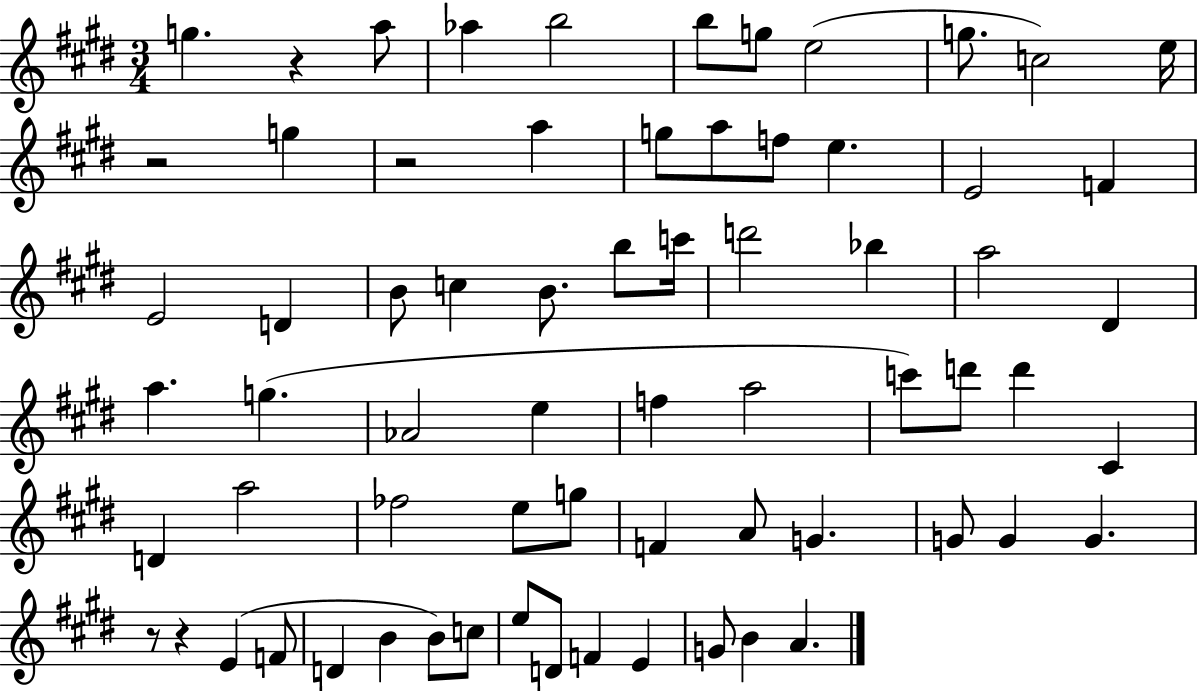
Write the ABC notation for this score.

X:1
T:
M:3/4
L:1/8
K:E
=g3 z2 a | _a2 b4 | b =g (e4 | =g3/2 =c4) e/2 |
z4 =g2 | z4 a2 | =g a =f e3 | E4 =F2 |
E4 =D2 | B =c2 B3/2 b =c'/2 | =d'4 _b2 | a4 D2 |
a3 (=g3 | _A4 e2 | =f2 a4 | =c') =d' =d'2 ^C2 |
=D2 a4 | _f4 e =g | =F2 A =G3 | =G =G2 =G3 |
z z2 (E2 =F | =D2 B2 B) =c | e =D =F2 E2 | =G B2 A3 |]